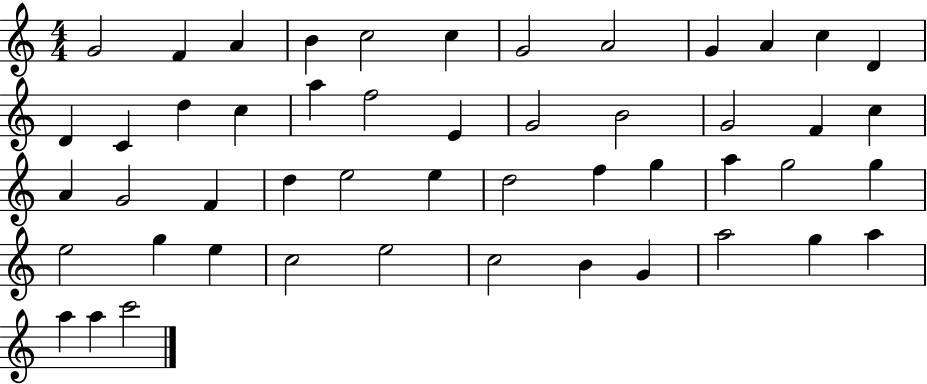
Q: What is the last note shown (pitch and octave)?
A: C6